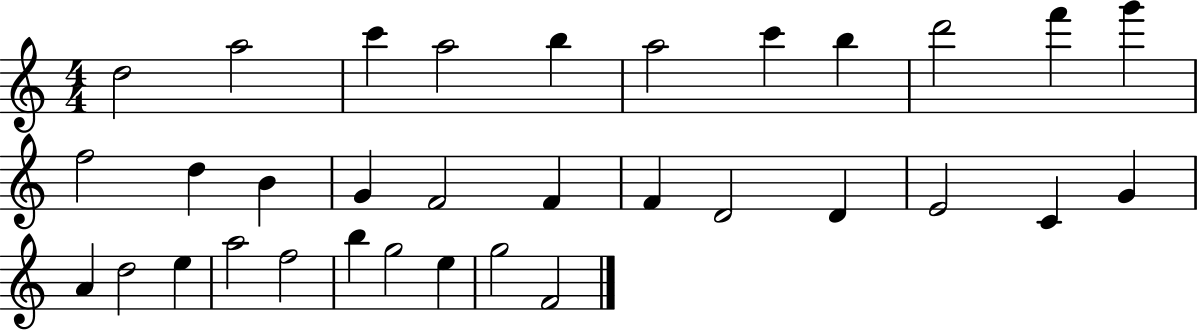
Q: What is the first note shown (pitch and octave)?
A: D5